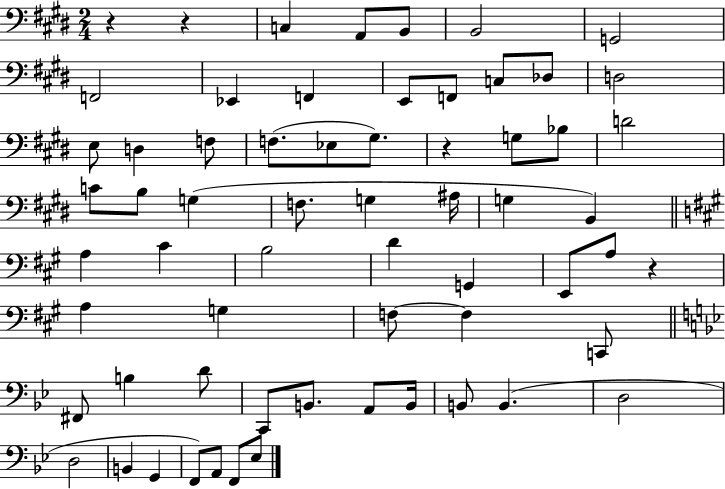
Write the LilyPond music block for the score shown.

{
  \clef bass
  \numericTimeSignature
  \time 2/4
  \key e \major
  r4 r4 | c4 a,8 b,8 | b,2 | g,2 | \break f,2 | ees,4 f,4 | e,8 f,8 c8 des8 | d2 | \break e8 d4 f8 | f8.( ees8 gis8.) | r4 g8 bes8 | d'2 | \break c'8 b8 g4( | f8. g4 ais16 | g4 b,4) | \bar "||" \break \key a \major a4 cis'4 | b2 | d'4 g,4 | e,8 a8 r4 | \break a4 g4 | f8~ f4 c,8 | \bar "||" \break \key bes \major fis,8 b4 d'8 | c,8 b,8. a,8 b,16 | b,8 b,4.( | d2 | \break d2 | b,4 g,4 | f,8) a,8 f,8 ees8 | \bar "|."
}